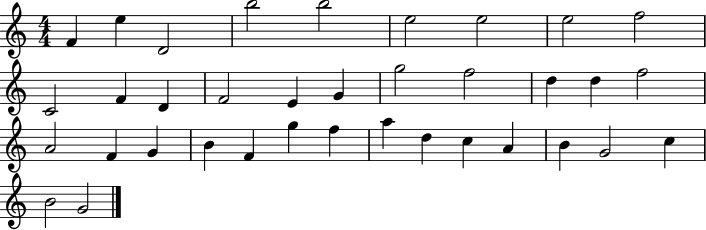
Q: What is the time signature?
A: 4/4